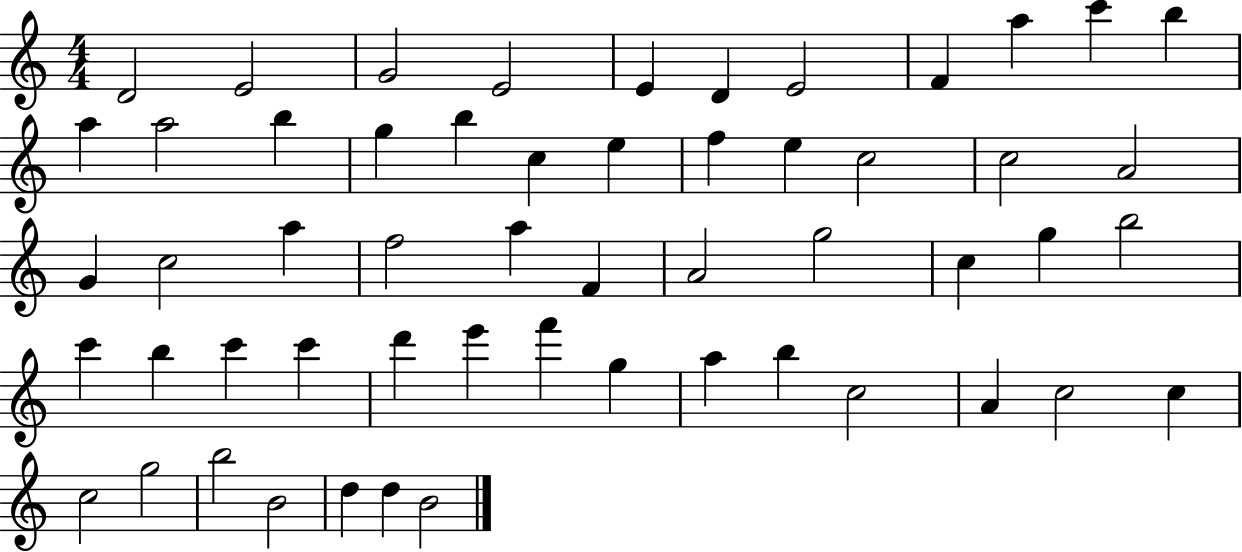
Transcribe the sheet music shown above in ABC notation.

X:1
T:
M:4/4
L:1/8
K:C
D4 E4 | G4 E4 | E2 D2 E4 | F2 a2 c'2 b2 |
a2 a4 b2 | g2 b2 c2 e2 | f2 e2 c4 | c4 A4 |
G2 c4 a2 | f4 a2 F2 | A4 g4 | c2 g2 b4 |
c'2 b2 c'2 c'2 | d'2 e'2 f'2 g2 | a2 b2 c4 | A2 c4 c2 |
c4 g4 | b4 B4 | d2 d2 B4 |]